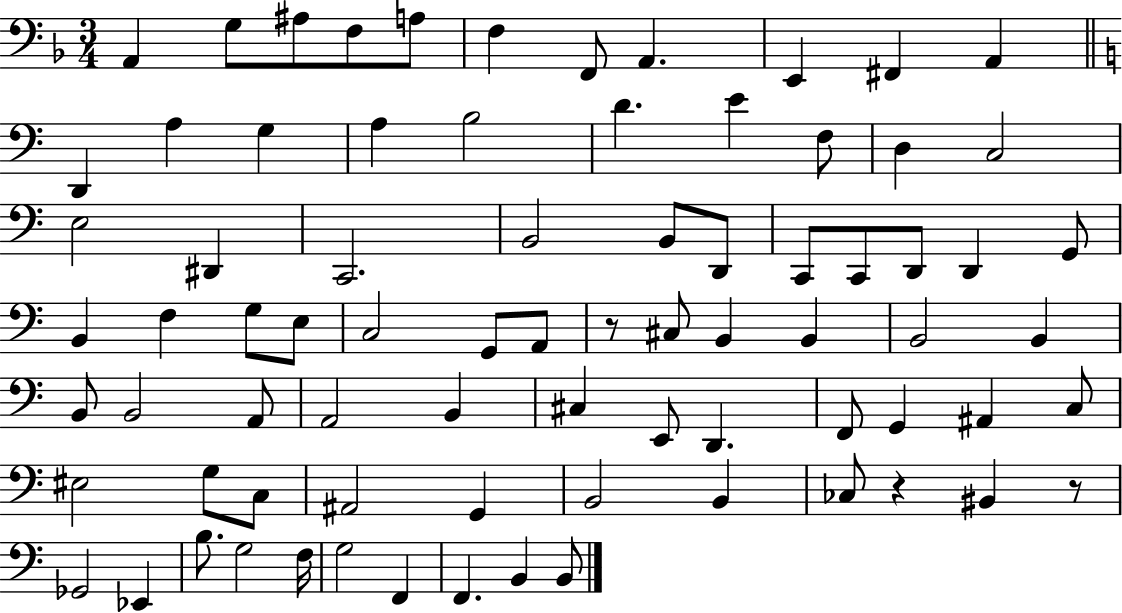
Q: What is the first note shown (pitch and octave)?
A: A2